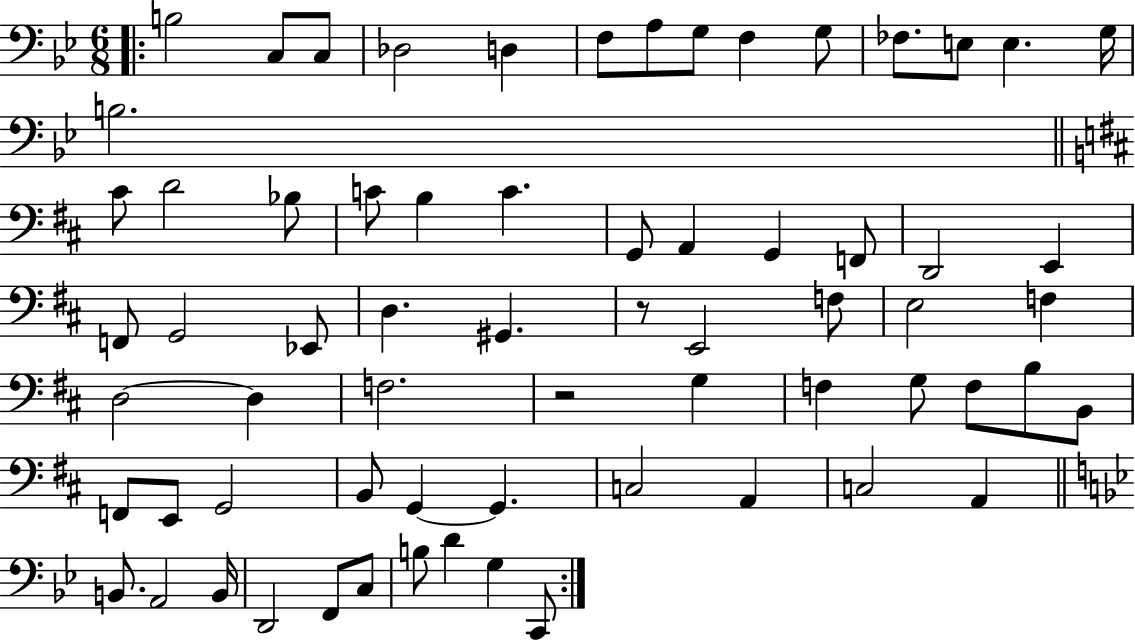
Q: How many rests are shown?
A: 2